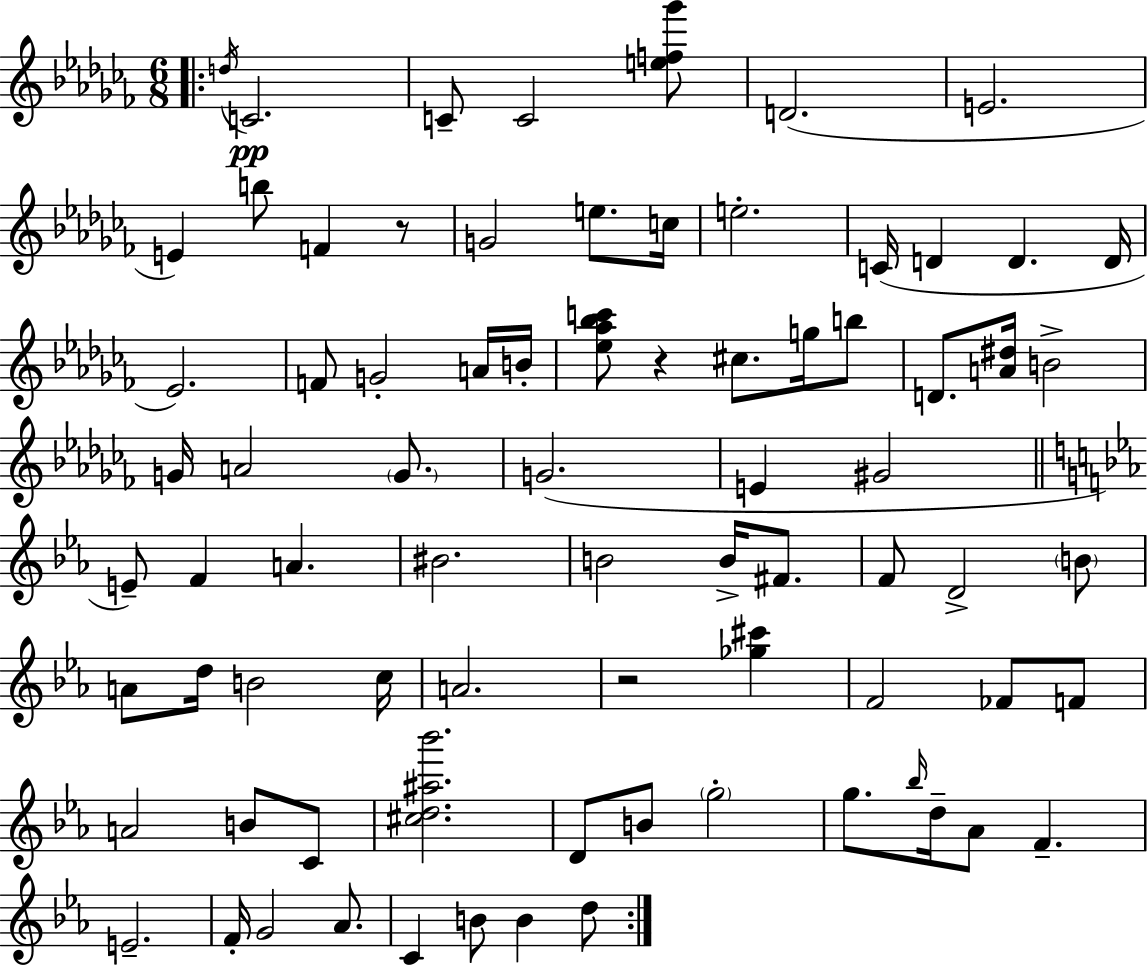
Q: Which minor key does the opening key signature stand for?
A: Ab minor